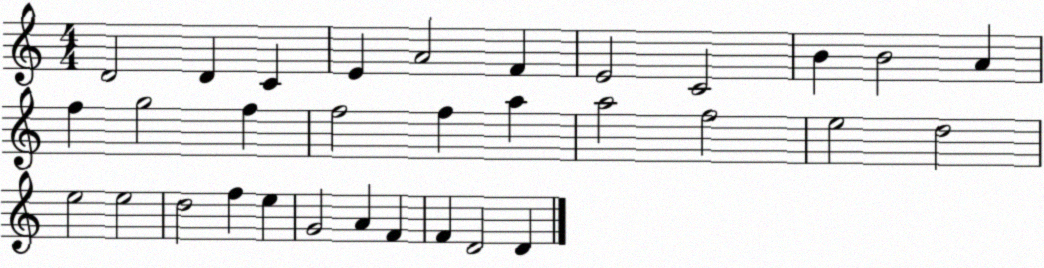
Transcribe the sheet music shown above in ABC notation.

X:1
T:
M:4/4
L:1/8
K:C
D4 D2 C2 | E2 A4 F2 | E4 C4 | B2 B4 A2 |
f2 g4 f2 | f4 f2 a2 | a4 f4 | e4 d4 |
e4 e4 | d4 f2 e2 | G4 A2 F2 | F2 D4 D2 |]